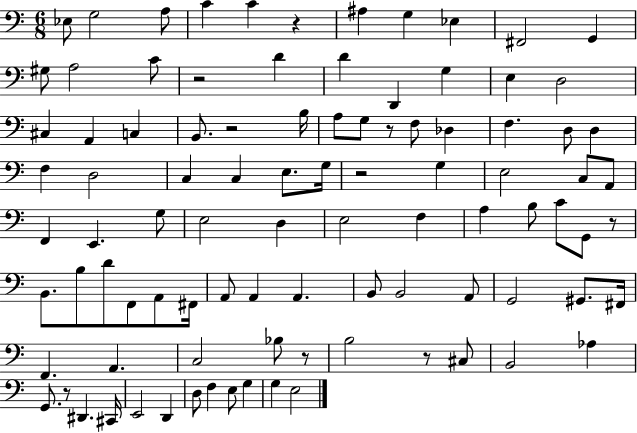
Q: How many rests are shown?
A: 9